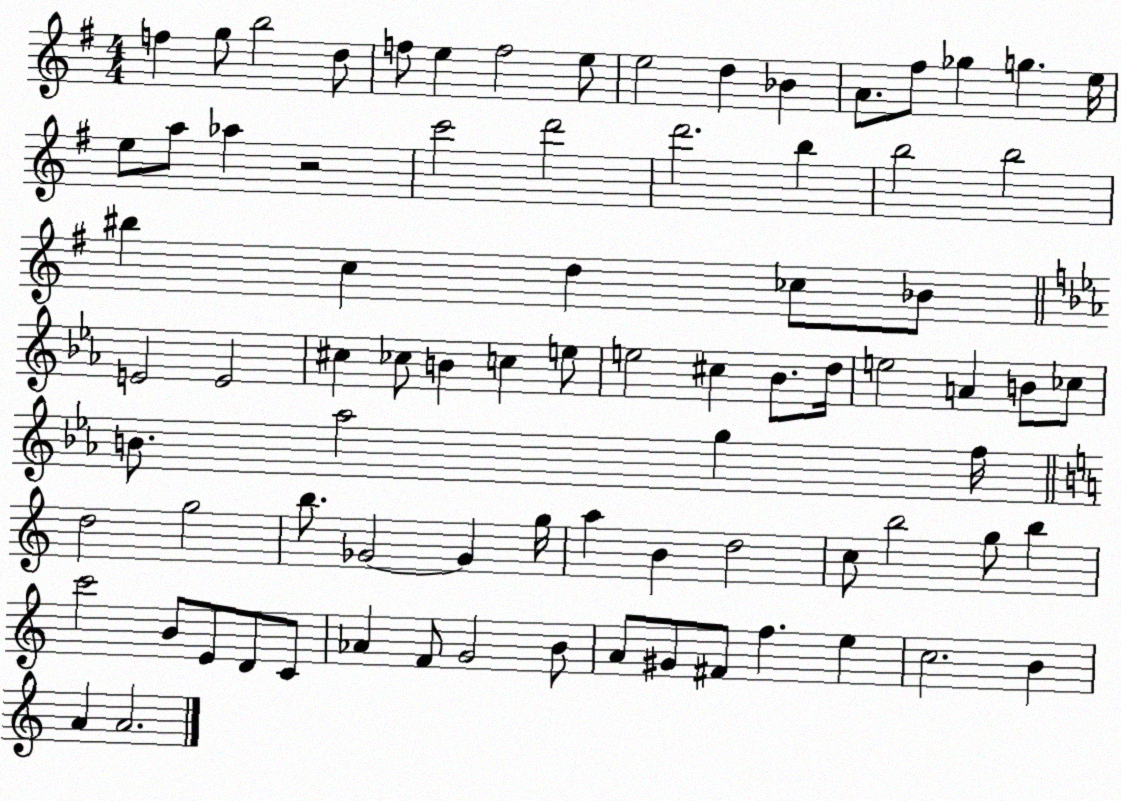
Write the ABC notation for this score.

X:1
T:
M:4/4
L:1/8
K:G
=f2 g b4 d | =f e2 =f4 e | e4 d2 _B2 | A3/2 f _g2 =g3 e/2 |
e a _a2 z4 | c'4 d'4 | d'6 b2 | b4 b4 |
^b2 c2 d2 _c _B ||
K:Eb
=E4 =E4 | ^c2 _c =B2 =c2 =e | =e4 ^c2 B3/2 d/2 | =e4 =A2 =B _c |
=B3/2 a4 g2 f/2 ||
K:C
d4 g4 | b3/2 _G4- _G2 =g/2 | a2 B2 d4 | c b4 g b2 |
c'4 B E D C | _A2 F G4 B | A ^G ^F =f3 e2 | c6 B2 |
A2 A6 |]